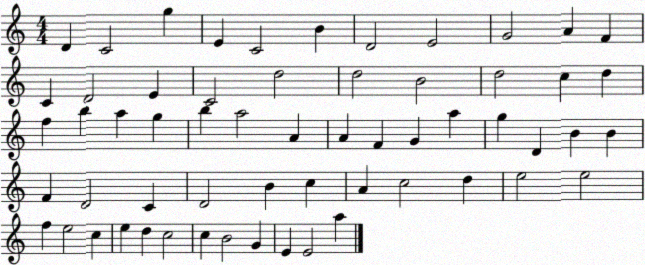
X:1
T:
M:4/4
L:1/8
K:C
D2 C4 g2 | E2 C4 B2 | D4 E4 | G4 A2 F2 |
C2 D4 E2 | C4 d4 | d4 B4 | d4 c2 d2 |
f2 b2 a2 g2 | b2 a4 A2 | A2 F2 G2 a2 | g2 D2 B2 B2 |
F2 D4 C2 | D4 B2 c2 | A2 c4 d2 | e4 e4 |
f2 e4 c2 | e2 d2 c4 | c2 B4 G2 | E2 E4 a2 |]